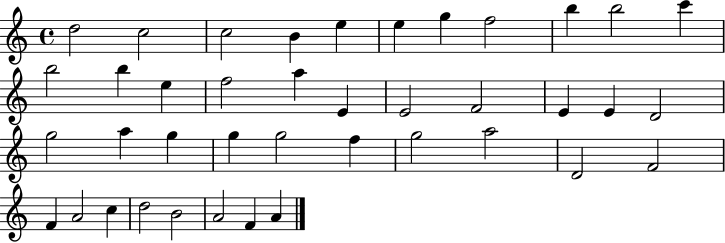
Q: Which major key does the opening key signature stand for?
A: C major